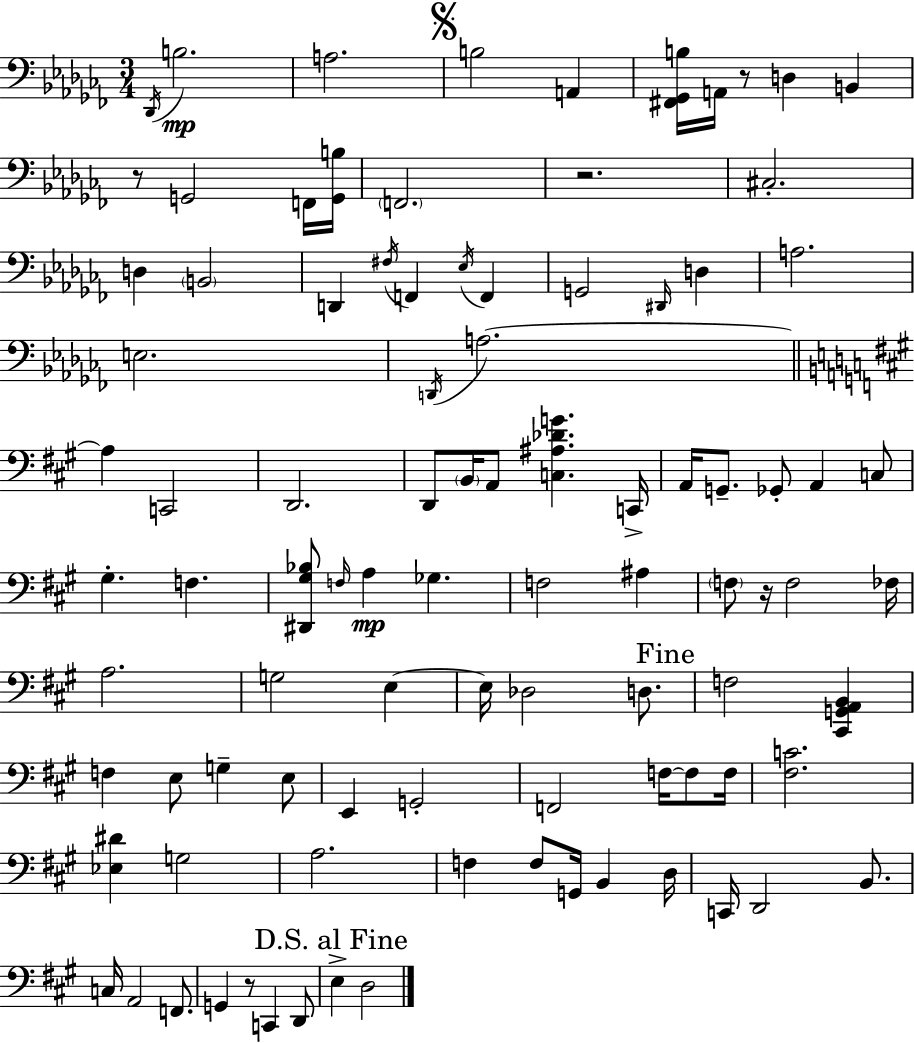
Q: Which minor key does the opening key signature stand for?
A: Ab minor